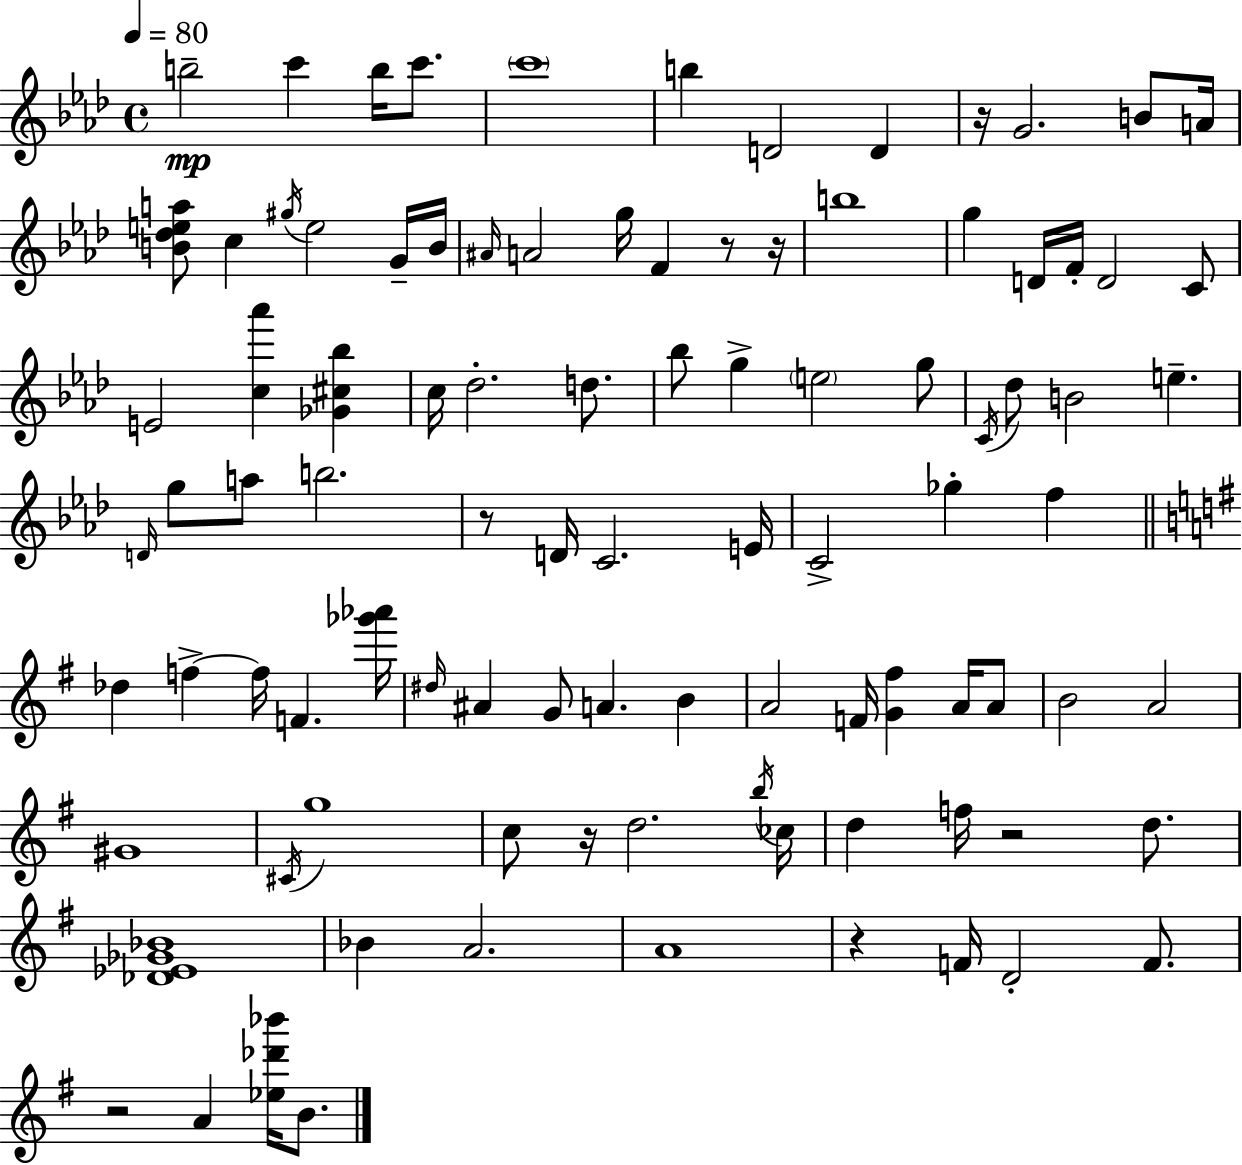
{
  \clef treble
  \time 4/4
  \defaultTimeSignature
  \key aes \major
  \tempo 4 = 80
  b''2--\mp c'''4 b''16 c'''8. | \parenthesize c'''1 | b''4 d'2 d'4 | r16 g'2. b'8 a'16 | \break <b' des'' e'' a''>8 c''4 \acciaccatura { gis''16 } e''2 g'16-- b'16 | \grace { ais'16 } a'2 g''16 f'4 r8 r16 | b''1 | g''4 d'16 f'16-. d'2 c'8 | \break e'2 <c'' aes'''>4 <ges' cis'' bes''>4 | c''16 des''2.-. d''8. | bes''8 g''4-> \parenthesize e''2 g''8 | \acciaccatura { c'16 } des''8 b'2 e''4.-- | \break \grace { d'16 } g''8 a''8 b''2. | r8 d'16 c'2. e'16 | c'2-> ges''4-. f''4 | \bar "||" \break \key e \minor des''4 f''4->~ f''16 f'4. <ges''' aes'''>16 | \grace { dis''16 } ais'4 g'8 a'4. b'4 | a'2 f'16 <g' fis''>4 a'16 a'8 | b'2 a'2 | \break gis'1 | \acciaccatura { cis'16 } g''1 | c''8 r16 d''2. \acciaccatura { b''16 } ces''16 | d''4 f''16 r2 d''8. | \break <des' ees' ges' bes'>1 | bes'4 a'2. | a'1 | r4 f'16 d'2-. f'8. | \break r2 a'4 <ees'' des''' bes'''>16 b'8. | \bar "|."
}